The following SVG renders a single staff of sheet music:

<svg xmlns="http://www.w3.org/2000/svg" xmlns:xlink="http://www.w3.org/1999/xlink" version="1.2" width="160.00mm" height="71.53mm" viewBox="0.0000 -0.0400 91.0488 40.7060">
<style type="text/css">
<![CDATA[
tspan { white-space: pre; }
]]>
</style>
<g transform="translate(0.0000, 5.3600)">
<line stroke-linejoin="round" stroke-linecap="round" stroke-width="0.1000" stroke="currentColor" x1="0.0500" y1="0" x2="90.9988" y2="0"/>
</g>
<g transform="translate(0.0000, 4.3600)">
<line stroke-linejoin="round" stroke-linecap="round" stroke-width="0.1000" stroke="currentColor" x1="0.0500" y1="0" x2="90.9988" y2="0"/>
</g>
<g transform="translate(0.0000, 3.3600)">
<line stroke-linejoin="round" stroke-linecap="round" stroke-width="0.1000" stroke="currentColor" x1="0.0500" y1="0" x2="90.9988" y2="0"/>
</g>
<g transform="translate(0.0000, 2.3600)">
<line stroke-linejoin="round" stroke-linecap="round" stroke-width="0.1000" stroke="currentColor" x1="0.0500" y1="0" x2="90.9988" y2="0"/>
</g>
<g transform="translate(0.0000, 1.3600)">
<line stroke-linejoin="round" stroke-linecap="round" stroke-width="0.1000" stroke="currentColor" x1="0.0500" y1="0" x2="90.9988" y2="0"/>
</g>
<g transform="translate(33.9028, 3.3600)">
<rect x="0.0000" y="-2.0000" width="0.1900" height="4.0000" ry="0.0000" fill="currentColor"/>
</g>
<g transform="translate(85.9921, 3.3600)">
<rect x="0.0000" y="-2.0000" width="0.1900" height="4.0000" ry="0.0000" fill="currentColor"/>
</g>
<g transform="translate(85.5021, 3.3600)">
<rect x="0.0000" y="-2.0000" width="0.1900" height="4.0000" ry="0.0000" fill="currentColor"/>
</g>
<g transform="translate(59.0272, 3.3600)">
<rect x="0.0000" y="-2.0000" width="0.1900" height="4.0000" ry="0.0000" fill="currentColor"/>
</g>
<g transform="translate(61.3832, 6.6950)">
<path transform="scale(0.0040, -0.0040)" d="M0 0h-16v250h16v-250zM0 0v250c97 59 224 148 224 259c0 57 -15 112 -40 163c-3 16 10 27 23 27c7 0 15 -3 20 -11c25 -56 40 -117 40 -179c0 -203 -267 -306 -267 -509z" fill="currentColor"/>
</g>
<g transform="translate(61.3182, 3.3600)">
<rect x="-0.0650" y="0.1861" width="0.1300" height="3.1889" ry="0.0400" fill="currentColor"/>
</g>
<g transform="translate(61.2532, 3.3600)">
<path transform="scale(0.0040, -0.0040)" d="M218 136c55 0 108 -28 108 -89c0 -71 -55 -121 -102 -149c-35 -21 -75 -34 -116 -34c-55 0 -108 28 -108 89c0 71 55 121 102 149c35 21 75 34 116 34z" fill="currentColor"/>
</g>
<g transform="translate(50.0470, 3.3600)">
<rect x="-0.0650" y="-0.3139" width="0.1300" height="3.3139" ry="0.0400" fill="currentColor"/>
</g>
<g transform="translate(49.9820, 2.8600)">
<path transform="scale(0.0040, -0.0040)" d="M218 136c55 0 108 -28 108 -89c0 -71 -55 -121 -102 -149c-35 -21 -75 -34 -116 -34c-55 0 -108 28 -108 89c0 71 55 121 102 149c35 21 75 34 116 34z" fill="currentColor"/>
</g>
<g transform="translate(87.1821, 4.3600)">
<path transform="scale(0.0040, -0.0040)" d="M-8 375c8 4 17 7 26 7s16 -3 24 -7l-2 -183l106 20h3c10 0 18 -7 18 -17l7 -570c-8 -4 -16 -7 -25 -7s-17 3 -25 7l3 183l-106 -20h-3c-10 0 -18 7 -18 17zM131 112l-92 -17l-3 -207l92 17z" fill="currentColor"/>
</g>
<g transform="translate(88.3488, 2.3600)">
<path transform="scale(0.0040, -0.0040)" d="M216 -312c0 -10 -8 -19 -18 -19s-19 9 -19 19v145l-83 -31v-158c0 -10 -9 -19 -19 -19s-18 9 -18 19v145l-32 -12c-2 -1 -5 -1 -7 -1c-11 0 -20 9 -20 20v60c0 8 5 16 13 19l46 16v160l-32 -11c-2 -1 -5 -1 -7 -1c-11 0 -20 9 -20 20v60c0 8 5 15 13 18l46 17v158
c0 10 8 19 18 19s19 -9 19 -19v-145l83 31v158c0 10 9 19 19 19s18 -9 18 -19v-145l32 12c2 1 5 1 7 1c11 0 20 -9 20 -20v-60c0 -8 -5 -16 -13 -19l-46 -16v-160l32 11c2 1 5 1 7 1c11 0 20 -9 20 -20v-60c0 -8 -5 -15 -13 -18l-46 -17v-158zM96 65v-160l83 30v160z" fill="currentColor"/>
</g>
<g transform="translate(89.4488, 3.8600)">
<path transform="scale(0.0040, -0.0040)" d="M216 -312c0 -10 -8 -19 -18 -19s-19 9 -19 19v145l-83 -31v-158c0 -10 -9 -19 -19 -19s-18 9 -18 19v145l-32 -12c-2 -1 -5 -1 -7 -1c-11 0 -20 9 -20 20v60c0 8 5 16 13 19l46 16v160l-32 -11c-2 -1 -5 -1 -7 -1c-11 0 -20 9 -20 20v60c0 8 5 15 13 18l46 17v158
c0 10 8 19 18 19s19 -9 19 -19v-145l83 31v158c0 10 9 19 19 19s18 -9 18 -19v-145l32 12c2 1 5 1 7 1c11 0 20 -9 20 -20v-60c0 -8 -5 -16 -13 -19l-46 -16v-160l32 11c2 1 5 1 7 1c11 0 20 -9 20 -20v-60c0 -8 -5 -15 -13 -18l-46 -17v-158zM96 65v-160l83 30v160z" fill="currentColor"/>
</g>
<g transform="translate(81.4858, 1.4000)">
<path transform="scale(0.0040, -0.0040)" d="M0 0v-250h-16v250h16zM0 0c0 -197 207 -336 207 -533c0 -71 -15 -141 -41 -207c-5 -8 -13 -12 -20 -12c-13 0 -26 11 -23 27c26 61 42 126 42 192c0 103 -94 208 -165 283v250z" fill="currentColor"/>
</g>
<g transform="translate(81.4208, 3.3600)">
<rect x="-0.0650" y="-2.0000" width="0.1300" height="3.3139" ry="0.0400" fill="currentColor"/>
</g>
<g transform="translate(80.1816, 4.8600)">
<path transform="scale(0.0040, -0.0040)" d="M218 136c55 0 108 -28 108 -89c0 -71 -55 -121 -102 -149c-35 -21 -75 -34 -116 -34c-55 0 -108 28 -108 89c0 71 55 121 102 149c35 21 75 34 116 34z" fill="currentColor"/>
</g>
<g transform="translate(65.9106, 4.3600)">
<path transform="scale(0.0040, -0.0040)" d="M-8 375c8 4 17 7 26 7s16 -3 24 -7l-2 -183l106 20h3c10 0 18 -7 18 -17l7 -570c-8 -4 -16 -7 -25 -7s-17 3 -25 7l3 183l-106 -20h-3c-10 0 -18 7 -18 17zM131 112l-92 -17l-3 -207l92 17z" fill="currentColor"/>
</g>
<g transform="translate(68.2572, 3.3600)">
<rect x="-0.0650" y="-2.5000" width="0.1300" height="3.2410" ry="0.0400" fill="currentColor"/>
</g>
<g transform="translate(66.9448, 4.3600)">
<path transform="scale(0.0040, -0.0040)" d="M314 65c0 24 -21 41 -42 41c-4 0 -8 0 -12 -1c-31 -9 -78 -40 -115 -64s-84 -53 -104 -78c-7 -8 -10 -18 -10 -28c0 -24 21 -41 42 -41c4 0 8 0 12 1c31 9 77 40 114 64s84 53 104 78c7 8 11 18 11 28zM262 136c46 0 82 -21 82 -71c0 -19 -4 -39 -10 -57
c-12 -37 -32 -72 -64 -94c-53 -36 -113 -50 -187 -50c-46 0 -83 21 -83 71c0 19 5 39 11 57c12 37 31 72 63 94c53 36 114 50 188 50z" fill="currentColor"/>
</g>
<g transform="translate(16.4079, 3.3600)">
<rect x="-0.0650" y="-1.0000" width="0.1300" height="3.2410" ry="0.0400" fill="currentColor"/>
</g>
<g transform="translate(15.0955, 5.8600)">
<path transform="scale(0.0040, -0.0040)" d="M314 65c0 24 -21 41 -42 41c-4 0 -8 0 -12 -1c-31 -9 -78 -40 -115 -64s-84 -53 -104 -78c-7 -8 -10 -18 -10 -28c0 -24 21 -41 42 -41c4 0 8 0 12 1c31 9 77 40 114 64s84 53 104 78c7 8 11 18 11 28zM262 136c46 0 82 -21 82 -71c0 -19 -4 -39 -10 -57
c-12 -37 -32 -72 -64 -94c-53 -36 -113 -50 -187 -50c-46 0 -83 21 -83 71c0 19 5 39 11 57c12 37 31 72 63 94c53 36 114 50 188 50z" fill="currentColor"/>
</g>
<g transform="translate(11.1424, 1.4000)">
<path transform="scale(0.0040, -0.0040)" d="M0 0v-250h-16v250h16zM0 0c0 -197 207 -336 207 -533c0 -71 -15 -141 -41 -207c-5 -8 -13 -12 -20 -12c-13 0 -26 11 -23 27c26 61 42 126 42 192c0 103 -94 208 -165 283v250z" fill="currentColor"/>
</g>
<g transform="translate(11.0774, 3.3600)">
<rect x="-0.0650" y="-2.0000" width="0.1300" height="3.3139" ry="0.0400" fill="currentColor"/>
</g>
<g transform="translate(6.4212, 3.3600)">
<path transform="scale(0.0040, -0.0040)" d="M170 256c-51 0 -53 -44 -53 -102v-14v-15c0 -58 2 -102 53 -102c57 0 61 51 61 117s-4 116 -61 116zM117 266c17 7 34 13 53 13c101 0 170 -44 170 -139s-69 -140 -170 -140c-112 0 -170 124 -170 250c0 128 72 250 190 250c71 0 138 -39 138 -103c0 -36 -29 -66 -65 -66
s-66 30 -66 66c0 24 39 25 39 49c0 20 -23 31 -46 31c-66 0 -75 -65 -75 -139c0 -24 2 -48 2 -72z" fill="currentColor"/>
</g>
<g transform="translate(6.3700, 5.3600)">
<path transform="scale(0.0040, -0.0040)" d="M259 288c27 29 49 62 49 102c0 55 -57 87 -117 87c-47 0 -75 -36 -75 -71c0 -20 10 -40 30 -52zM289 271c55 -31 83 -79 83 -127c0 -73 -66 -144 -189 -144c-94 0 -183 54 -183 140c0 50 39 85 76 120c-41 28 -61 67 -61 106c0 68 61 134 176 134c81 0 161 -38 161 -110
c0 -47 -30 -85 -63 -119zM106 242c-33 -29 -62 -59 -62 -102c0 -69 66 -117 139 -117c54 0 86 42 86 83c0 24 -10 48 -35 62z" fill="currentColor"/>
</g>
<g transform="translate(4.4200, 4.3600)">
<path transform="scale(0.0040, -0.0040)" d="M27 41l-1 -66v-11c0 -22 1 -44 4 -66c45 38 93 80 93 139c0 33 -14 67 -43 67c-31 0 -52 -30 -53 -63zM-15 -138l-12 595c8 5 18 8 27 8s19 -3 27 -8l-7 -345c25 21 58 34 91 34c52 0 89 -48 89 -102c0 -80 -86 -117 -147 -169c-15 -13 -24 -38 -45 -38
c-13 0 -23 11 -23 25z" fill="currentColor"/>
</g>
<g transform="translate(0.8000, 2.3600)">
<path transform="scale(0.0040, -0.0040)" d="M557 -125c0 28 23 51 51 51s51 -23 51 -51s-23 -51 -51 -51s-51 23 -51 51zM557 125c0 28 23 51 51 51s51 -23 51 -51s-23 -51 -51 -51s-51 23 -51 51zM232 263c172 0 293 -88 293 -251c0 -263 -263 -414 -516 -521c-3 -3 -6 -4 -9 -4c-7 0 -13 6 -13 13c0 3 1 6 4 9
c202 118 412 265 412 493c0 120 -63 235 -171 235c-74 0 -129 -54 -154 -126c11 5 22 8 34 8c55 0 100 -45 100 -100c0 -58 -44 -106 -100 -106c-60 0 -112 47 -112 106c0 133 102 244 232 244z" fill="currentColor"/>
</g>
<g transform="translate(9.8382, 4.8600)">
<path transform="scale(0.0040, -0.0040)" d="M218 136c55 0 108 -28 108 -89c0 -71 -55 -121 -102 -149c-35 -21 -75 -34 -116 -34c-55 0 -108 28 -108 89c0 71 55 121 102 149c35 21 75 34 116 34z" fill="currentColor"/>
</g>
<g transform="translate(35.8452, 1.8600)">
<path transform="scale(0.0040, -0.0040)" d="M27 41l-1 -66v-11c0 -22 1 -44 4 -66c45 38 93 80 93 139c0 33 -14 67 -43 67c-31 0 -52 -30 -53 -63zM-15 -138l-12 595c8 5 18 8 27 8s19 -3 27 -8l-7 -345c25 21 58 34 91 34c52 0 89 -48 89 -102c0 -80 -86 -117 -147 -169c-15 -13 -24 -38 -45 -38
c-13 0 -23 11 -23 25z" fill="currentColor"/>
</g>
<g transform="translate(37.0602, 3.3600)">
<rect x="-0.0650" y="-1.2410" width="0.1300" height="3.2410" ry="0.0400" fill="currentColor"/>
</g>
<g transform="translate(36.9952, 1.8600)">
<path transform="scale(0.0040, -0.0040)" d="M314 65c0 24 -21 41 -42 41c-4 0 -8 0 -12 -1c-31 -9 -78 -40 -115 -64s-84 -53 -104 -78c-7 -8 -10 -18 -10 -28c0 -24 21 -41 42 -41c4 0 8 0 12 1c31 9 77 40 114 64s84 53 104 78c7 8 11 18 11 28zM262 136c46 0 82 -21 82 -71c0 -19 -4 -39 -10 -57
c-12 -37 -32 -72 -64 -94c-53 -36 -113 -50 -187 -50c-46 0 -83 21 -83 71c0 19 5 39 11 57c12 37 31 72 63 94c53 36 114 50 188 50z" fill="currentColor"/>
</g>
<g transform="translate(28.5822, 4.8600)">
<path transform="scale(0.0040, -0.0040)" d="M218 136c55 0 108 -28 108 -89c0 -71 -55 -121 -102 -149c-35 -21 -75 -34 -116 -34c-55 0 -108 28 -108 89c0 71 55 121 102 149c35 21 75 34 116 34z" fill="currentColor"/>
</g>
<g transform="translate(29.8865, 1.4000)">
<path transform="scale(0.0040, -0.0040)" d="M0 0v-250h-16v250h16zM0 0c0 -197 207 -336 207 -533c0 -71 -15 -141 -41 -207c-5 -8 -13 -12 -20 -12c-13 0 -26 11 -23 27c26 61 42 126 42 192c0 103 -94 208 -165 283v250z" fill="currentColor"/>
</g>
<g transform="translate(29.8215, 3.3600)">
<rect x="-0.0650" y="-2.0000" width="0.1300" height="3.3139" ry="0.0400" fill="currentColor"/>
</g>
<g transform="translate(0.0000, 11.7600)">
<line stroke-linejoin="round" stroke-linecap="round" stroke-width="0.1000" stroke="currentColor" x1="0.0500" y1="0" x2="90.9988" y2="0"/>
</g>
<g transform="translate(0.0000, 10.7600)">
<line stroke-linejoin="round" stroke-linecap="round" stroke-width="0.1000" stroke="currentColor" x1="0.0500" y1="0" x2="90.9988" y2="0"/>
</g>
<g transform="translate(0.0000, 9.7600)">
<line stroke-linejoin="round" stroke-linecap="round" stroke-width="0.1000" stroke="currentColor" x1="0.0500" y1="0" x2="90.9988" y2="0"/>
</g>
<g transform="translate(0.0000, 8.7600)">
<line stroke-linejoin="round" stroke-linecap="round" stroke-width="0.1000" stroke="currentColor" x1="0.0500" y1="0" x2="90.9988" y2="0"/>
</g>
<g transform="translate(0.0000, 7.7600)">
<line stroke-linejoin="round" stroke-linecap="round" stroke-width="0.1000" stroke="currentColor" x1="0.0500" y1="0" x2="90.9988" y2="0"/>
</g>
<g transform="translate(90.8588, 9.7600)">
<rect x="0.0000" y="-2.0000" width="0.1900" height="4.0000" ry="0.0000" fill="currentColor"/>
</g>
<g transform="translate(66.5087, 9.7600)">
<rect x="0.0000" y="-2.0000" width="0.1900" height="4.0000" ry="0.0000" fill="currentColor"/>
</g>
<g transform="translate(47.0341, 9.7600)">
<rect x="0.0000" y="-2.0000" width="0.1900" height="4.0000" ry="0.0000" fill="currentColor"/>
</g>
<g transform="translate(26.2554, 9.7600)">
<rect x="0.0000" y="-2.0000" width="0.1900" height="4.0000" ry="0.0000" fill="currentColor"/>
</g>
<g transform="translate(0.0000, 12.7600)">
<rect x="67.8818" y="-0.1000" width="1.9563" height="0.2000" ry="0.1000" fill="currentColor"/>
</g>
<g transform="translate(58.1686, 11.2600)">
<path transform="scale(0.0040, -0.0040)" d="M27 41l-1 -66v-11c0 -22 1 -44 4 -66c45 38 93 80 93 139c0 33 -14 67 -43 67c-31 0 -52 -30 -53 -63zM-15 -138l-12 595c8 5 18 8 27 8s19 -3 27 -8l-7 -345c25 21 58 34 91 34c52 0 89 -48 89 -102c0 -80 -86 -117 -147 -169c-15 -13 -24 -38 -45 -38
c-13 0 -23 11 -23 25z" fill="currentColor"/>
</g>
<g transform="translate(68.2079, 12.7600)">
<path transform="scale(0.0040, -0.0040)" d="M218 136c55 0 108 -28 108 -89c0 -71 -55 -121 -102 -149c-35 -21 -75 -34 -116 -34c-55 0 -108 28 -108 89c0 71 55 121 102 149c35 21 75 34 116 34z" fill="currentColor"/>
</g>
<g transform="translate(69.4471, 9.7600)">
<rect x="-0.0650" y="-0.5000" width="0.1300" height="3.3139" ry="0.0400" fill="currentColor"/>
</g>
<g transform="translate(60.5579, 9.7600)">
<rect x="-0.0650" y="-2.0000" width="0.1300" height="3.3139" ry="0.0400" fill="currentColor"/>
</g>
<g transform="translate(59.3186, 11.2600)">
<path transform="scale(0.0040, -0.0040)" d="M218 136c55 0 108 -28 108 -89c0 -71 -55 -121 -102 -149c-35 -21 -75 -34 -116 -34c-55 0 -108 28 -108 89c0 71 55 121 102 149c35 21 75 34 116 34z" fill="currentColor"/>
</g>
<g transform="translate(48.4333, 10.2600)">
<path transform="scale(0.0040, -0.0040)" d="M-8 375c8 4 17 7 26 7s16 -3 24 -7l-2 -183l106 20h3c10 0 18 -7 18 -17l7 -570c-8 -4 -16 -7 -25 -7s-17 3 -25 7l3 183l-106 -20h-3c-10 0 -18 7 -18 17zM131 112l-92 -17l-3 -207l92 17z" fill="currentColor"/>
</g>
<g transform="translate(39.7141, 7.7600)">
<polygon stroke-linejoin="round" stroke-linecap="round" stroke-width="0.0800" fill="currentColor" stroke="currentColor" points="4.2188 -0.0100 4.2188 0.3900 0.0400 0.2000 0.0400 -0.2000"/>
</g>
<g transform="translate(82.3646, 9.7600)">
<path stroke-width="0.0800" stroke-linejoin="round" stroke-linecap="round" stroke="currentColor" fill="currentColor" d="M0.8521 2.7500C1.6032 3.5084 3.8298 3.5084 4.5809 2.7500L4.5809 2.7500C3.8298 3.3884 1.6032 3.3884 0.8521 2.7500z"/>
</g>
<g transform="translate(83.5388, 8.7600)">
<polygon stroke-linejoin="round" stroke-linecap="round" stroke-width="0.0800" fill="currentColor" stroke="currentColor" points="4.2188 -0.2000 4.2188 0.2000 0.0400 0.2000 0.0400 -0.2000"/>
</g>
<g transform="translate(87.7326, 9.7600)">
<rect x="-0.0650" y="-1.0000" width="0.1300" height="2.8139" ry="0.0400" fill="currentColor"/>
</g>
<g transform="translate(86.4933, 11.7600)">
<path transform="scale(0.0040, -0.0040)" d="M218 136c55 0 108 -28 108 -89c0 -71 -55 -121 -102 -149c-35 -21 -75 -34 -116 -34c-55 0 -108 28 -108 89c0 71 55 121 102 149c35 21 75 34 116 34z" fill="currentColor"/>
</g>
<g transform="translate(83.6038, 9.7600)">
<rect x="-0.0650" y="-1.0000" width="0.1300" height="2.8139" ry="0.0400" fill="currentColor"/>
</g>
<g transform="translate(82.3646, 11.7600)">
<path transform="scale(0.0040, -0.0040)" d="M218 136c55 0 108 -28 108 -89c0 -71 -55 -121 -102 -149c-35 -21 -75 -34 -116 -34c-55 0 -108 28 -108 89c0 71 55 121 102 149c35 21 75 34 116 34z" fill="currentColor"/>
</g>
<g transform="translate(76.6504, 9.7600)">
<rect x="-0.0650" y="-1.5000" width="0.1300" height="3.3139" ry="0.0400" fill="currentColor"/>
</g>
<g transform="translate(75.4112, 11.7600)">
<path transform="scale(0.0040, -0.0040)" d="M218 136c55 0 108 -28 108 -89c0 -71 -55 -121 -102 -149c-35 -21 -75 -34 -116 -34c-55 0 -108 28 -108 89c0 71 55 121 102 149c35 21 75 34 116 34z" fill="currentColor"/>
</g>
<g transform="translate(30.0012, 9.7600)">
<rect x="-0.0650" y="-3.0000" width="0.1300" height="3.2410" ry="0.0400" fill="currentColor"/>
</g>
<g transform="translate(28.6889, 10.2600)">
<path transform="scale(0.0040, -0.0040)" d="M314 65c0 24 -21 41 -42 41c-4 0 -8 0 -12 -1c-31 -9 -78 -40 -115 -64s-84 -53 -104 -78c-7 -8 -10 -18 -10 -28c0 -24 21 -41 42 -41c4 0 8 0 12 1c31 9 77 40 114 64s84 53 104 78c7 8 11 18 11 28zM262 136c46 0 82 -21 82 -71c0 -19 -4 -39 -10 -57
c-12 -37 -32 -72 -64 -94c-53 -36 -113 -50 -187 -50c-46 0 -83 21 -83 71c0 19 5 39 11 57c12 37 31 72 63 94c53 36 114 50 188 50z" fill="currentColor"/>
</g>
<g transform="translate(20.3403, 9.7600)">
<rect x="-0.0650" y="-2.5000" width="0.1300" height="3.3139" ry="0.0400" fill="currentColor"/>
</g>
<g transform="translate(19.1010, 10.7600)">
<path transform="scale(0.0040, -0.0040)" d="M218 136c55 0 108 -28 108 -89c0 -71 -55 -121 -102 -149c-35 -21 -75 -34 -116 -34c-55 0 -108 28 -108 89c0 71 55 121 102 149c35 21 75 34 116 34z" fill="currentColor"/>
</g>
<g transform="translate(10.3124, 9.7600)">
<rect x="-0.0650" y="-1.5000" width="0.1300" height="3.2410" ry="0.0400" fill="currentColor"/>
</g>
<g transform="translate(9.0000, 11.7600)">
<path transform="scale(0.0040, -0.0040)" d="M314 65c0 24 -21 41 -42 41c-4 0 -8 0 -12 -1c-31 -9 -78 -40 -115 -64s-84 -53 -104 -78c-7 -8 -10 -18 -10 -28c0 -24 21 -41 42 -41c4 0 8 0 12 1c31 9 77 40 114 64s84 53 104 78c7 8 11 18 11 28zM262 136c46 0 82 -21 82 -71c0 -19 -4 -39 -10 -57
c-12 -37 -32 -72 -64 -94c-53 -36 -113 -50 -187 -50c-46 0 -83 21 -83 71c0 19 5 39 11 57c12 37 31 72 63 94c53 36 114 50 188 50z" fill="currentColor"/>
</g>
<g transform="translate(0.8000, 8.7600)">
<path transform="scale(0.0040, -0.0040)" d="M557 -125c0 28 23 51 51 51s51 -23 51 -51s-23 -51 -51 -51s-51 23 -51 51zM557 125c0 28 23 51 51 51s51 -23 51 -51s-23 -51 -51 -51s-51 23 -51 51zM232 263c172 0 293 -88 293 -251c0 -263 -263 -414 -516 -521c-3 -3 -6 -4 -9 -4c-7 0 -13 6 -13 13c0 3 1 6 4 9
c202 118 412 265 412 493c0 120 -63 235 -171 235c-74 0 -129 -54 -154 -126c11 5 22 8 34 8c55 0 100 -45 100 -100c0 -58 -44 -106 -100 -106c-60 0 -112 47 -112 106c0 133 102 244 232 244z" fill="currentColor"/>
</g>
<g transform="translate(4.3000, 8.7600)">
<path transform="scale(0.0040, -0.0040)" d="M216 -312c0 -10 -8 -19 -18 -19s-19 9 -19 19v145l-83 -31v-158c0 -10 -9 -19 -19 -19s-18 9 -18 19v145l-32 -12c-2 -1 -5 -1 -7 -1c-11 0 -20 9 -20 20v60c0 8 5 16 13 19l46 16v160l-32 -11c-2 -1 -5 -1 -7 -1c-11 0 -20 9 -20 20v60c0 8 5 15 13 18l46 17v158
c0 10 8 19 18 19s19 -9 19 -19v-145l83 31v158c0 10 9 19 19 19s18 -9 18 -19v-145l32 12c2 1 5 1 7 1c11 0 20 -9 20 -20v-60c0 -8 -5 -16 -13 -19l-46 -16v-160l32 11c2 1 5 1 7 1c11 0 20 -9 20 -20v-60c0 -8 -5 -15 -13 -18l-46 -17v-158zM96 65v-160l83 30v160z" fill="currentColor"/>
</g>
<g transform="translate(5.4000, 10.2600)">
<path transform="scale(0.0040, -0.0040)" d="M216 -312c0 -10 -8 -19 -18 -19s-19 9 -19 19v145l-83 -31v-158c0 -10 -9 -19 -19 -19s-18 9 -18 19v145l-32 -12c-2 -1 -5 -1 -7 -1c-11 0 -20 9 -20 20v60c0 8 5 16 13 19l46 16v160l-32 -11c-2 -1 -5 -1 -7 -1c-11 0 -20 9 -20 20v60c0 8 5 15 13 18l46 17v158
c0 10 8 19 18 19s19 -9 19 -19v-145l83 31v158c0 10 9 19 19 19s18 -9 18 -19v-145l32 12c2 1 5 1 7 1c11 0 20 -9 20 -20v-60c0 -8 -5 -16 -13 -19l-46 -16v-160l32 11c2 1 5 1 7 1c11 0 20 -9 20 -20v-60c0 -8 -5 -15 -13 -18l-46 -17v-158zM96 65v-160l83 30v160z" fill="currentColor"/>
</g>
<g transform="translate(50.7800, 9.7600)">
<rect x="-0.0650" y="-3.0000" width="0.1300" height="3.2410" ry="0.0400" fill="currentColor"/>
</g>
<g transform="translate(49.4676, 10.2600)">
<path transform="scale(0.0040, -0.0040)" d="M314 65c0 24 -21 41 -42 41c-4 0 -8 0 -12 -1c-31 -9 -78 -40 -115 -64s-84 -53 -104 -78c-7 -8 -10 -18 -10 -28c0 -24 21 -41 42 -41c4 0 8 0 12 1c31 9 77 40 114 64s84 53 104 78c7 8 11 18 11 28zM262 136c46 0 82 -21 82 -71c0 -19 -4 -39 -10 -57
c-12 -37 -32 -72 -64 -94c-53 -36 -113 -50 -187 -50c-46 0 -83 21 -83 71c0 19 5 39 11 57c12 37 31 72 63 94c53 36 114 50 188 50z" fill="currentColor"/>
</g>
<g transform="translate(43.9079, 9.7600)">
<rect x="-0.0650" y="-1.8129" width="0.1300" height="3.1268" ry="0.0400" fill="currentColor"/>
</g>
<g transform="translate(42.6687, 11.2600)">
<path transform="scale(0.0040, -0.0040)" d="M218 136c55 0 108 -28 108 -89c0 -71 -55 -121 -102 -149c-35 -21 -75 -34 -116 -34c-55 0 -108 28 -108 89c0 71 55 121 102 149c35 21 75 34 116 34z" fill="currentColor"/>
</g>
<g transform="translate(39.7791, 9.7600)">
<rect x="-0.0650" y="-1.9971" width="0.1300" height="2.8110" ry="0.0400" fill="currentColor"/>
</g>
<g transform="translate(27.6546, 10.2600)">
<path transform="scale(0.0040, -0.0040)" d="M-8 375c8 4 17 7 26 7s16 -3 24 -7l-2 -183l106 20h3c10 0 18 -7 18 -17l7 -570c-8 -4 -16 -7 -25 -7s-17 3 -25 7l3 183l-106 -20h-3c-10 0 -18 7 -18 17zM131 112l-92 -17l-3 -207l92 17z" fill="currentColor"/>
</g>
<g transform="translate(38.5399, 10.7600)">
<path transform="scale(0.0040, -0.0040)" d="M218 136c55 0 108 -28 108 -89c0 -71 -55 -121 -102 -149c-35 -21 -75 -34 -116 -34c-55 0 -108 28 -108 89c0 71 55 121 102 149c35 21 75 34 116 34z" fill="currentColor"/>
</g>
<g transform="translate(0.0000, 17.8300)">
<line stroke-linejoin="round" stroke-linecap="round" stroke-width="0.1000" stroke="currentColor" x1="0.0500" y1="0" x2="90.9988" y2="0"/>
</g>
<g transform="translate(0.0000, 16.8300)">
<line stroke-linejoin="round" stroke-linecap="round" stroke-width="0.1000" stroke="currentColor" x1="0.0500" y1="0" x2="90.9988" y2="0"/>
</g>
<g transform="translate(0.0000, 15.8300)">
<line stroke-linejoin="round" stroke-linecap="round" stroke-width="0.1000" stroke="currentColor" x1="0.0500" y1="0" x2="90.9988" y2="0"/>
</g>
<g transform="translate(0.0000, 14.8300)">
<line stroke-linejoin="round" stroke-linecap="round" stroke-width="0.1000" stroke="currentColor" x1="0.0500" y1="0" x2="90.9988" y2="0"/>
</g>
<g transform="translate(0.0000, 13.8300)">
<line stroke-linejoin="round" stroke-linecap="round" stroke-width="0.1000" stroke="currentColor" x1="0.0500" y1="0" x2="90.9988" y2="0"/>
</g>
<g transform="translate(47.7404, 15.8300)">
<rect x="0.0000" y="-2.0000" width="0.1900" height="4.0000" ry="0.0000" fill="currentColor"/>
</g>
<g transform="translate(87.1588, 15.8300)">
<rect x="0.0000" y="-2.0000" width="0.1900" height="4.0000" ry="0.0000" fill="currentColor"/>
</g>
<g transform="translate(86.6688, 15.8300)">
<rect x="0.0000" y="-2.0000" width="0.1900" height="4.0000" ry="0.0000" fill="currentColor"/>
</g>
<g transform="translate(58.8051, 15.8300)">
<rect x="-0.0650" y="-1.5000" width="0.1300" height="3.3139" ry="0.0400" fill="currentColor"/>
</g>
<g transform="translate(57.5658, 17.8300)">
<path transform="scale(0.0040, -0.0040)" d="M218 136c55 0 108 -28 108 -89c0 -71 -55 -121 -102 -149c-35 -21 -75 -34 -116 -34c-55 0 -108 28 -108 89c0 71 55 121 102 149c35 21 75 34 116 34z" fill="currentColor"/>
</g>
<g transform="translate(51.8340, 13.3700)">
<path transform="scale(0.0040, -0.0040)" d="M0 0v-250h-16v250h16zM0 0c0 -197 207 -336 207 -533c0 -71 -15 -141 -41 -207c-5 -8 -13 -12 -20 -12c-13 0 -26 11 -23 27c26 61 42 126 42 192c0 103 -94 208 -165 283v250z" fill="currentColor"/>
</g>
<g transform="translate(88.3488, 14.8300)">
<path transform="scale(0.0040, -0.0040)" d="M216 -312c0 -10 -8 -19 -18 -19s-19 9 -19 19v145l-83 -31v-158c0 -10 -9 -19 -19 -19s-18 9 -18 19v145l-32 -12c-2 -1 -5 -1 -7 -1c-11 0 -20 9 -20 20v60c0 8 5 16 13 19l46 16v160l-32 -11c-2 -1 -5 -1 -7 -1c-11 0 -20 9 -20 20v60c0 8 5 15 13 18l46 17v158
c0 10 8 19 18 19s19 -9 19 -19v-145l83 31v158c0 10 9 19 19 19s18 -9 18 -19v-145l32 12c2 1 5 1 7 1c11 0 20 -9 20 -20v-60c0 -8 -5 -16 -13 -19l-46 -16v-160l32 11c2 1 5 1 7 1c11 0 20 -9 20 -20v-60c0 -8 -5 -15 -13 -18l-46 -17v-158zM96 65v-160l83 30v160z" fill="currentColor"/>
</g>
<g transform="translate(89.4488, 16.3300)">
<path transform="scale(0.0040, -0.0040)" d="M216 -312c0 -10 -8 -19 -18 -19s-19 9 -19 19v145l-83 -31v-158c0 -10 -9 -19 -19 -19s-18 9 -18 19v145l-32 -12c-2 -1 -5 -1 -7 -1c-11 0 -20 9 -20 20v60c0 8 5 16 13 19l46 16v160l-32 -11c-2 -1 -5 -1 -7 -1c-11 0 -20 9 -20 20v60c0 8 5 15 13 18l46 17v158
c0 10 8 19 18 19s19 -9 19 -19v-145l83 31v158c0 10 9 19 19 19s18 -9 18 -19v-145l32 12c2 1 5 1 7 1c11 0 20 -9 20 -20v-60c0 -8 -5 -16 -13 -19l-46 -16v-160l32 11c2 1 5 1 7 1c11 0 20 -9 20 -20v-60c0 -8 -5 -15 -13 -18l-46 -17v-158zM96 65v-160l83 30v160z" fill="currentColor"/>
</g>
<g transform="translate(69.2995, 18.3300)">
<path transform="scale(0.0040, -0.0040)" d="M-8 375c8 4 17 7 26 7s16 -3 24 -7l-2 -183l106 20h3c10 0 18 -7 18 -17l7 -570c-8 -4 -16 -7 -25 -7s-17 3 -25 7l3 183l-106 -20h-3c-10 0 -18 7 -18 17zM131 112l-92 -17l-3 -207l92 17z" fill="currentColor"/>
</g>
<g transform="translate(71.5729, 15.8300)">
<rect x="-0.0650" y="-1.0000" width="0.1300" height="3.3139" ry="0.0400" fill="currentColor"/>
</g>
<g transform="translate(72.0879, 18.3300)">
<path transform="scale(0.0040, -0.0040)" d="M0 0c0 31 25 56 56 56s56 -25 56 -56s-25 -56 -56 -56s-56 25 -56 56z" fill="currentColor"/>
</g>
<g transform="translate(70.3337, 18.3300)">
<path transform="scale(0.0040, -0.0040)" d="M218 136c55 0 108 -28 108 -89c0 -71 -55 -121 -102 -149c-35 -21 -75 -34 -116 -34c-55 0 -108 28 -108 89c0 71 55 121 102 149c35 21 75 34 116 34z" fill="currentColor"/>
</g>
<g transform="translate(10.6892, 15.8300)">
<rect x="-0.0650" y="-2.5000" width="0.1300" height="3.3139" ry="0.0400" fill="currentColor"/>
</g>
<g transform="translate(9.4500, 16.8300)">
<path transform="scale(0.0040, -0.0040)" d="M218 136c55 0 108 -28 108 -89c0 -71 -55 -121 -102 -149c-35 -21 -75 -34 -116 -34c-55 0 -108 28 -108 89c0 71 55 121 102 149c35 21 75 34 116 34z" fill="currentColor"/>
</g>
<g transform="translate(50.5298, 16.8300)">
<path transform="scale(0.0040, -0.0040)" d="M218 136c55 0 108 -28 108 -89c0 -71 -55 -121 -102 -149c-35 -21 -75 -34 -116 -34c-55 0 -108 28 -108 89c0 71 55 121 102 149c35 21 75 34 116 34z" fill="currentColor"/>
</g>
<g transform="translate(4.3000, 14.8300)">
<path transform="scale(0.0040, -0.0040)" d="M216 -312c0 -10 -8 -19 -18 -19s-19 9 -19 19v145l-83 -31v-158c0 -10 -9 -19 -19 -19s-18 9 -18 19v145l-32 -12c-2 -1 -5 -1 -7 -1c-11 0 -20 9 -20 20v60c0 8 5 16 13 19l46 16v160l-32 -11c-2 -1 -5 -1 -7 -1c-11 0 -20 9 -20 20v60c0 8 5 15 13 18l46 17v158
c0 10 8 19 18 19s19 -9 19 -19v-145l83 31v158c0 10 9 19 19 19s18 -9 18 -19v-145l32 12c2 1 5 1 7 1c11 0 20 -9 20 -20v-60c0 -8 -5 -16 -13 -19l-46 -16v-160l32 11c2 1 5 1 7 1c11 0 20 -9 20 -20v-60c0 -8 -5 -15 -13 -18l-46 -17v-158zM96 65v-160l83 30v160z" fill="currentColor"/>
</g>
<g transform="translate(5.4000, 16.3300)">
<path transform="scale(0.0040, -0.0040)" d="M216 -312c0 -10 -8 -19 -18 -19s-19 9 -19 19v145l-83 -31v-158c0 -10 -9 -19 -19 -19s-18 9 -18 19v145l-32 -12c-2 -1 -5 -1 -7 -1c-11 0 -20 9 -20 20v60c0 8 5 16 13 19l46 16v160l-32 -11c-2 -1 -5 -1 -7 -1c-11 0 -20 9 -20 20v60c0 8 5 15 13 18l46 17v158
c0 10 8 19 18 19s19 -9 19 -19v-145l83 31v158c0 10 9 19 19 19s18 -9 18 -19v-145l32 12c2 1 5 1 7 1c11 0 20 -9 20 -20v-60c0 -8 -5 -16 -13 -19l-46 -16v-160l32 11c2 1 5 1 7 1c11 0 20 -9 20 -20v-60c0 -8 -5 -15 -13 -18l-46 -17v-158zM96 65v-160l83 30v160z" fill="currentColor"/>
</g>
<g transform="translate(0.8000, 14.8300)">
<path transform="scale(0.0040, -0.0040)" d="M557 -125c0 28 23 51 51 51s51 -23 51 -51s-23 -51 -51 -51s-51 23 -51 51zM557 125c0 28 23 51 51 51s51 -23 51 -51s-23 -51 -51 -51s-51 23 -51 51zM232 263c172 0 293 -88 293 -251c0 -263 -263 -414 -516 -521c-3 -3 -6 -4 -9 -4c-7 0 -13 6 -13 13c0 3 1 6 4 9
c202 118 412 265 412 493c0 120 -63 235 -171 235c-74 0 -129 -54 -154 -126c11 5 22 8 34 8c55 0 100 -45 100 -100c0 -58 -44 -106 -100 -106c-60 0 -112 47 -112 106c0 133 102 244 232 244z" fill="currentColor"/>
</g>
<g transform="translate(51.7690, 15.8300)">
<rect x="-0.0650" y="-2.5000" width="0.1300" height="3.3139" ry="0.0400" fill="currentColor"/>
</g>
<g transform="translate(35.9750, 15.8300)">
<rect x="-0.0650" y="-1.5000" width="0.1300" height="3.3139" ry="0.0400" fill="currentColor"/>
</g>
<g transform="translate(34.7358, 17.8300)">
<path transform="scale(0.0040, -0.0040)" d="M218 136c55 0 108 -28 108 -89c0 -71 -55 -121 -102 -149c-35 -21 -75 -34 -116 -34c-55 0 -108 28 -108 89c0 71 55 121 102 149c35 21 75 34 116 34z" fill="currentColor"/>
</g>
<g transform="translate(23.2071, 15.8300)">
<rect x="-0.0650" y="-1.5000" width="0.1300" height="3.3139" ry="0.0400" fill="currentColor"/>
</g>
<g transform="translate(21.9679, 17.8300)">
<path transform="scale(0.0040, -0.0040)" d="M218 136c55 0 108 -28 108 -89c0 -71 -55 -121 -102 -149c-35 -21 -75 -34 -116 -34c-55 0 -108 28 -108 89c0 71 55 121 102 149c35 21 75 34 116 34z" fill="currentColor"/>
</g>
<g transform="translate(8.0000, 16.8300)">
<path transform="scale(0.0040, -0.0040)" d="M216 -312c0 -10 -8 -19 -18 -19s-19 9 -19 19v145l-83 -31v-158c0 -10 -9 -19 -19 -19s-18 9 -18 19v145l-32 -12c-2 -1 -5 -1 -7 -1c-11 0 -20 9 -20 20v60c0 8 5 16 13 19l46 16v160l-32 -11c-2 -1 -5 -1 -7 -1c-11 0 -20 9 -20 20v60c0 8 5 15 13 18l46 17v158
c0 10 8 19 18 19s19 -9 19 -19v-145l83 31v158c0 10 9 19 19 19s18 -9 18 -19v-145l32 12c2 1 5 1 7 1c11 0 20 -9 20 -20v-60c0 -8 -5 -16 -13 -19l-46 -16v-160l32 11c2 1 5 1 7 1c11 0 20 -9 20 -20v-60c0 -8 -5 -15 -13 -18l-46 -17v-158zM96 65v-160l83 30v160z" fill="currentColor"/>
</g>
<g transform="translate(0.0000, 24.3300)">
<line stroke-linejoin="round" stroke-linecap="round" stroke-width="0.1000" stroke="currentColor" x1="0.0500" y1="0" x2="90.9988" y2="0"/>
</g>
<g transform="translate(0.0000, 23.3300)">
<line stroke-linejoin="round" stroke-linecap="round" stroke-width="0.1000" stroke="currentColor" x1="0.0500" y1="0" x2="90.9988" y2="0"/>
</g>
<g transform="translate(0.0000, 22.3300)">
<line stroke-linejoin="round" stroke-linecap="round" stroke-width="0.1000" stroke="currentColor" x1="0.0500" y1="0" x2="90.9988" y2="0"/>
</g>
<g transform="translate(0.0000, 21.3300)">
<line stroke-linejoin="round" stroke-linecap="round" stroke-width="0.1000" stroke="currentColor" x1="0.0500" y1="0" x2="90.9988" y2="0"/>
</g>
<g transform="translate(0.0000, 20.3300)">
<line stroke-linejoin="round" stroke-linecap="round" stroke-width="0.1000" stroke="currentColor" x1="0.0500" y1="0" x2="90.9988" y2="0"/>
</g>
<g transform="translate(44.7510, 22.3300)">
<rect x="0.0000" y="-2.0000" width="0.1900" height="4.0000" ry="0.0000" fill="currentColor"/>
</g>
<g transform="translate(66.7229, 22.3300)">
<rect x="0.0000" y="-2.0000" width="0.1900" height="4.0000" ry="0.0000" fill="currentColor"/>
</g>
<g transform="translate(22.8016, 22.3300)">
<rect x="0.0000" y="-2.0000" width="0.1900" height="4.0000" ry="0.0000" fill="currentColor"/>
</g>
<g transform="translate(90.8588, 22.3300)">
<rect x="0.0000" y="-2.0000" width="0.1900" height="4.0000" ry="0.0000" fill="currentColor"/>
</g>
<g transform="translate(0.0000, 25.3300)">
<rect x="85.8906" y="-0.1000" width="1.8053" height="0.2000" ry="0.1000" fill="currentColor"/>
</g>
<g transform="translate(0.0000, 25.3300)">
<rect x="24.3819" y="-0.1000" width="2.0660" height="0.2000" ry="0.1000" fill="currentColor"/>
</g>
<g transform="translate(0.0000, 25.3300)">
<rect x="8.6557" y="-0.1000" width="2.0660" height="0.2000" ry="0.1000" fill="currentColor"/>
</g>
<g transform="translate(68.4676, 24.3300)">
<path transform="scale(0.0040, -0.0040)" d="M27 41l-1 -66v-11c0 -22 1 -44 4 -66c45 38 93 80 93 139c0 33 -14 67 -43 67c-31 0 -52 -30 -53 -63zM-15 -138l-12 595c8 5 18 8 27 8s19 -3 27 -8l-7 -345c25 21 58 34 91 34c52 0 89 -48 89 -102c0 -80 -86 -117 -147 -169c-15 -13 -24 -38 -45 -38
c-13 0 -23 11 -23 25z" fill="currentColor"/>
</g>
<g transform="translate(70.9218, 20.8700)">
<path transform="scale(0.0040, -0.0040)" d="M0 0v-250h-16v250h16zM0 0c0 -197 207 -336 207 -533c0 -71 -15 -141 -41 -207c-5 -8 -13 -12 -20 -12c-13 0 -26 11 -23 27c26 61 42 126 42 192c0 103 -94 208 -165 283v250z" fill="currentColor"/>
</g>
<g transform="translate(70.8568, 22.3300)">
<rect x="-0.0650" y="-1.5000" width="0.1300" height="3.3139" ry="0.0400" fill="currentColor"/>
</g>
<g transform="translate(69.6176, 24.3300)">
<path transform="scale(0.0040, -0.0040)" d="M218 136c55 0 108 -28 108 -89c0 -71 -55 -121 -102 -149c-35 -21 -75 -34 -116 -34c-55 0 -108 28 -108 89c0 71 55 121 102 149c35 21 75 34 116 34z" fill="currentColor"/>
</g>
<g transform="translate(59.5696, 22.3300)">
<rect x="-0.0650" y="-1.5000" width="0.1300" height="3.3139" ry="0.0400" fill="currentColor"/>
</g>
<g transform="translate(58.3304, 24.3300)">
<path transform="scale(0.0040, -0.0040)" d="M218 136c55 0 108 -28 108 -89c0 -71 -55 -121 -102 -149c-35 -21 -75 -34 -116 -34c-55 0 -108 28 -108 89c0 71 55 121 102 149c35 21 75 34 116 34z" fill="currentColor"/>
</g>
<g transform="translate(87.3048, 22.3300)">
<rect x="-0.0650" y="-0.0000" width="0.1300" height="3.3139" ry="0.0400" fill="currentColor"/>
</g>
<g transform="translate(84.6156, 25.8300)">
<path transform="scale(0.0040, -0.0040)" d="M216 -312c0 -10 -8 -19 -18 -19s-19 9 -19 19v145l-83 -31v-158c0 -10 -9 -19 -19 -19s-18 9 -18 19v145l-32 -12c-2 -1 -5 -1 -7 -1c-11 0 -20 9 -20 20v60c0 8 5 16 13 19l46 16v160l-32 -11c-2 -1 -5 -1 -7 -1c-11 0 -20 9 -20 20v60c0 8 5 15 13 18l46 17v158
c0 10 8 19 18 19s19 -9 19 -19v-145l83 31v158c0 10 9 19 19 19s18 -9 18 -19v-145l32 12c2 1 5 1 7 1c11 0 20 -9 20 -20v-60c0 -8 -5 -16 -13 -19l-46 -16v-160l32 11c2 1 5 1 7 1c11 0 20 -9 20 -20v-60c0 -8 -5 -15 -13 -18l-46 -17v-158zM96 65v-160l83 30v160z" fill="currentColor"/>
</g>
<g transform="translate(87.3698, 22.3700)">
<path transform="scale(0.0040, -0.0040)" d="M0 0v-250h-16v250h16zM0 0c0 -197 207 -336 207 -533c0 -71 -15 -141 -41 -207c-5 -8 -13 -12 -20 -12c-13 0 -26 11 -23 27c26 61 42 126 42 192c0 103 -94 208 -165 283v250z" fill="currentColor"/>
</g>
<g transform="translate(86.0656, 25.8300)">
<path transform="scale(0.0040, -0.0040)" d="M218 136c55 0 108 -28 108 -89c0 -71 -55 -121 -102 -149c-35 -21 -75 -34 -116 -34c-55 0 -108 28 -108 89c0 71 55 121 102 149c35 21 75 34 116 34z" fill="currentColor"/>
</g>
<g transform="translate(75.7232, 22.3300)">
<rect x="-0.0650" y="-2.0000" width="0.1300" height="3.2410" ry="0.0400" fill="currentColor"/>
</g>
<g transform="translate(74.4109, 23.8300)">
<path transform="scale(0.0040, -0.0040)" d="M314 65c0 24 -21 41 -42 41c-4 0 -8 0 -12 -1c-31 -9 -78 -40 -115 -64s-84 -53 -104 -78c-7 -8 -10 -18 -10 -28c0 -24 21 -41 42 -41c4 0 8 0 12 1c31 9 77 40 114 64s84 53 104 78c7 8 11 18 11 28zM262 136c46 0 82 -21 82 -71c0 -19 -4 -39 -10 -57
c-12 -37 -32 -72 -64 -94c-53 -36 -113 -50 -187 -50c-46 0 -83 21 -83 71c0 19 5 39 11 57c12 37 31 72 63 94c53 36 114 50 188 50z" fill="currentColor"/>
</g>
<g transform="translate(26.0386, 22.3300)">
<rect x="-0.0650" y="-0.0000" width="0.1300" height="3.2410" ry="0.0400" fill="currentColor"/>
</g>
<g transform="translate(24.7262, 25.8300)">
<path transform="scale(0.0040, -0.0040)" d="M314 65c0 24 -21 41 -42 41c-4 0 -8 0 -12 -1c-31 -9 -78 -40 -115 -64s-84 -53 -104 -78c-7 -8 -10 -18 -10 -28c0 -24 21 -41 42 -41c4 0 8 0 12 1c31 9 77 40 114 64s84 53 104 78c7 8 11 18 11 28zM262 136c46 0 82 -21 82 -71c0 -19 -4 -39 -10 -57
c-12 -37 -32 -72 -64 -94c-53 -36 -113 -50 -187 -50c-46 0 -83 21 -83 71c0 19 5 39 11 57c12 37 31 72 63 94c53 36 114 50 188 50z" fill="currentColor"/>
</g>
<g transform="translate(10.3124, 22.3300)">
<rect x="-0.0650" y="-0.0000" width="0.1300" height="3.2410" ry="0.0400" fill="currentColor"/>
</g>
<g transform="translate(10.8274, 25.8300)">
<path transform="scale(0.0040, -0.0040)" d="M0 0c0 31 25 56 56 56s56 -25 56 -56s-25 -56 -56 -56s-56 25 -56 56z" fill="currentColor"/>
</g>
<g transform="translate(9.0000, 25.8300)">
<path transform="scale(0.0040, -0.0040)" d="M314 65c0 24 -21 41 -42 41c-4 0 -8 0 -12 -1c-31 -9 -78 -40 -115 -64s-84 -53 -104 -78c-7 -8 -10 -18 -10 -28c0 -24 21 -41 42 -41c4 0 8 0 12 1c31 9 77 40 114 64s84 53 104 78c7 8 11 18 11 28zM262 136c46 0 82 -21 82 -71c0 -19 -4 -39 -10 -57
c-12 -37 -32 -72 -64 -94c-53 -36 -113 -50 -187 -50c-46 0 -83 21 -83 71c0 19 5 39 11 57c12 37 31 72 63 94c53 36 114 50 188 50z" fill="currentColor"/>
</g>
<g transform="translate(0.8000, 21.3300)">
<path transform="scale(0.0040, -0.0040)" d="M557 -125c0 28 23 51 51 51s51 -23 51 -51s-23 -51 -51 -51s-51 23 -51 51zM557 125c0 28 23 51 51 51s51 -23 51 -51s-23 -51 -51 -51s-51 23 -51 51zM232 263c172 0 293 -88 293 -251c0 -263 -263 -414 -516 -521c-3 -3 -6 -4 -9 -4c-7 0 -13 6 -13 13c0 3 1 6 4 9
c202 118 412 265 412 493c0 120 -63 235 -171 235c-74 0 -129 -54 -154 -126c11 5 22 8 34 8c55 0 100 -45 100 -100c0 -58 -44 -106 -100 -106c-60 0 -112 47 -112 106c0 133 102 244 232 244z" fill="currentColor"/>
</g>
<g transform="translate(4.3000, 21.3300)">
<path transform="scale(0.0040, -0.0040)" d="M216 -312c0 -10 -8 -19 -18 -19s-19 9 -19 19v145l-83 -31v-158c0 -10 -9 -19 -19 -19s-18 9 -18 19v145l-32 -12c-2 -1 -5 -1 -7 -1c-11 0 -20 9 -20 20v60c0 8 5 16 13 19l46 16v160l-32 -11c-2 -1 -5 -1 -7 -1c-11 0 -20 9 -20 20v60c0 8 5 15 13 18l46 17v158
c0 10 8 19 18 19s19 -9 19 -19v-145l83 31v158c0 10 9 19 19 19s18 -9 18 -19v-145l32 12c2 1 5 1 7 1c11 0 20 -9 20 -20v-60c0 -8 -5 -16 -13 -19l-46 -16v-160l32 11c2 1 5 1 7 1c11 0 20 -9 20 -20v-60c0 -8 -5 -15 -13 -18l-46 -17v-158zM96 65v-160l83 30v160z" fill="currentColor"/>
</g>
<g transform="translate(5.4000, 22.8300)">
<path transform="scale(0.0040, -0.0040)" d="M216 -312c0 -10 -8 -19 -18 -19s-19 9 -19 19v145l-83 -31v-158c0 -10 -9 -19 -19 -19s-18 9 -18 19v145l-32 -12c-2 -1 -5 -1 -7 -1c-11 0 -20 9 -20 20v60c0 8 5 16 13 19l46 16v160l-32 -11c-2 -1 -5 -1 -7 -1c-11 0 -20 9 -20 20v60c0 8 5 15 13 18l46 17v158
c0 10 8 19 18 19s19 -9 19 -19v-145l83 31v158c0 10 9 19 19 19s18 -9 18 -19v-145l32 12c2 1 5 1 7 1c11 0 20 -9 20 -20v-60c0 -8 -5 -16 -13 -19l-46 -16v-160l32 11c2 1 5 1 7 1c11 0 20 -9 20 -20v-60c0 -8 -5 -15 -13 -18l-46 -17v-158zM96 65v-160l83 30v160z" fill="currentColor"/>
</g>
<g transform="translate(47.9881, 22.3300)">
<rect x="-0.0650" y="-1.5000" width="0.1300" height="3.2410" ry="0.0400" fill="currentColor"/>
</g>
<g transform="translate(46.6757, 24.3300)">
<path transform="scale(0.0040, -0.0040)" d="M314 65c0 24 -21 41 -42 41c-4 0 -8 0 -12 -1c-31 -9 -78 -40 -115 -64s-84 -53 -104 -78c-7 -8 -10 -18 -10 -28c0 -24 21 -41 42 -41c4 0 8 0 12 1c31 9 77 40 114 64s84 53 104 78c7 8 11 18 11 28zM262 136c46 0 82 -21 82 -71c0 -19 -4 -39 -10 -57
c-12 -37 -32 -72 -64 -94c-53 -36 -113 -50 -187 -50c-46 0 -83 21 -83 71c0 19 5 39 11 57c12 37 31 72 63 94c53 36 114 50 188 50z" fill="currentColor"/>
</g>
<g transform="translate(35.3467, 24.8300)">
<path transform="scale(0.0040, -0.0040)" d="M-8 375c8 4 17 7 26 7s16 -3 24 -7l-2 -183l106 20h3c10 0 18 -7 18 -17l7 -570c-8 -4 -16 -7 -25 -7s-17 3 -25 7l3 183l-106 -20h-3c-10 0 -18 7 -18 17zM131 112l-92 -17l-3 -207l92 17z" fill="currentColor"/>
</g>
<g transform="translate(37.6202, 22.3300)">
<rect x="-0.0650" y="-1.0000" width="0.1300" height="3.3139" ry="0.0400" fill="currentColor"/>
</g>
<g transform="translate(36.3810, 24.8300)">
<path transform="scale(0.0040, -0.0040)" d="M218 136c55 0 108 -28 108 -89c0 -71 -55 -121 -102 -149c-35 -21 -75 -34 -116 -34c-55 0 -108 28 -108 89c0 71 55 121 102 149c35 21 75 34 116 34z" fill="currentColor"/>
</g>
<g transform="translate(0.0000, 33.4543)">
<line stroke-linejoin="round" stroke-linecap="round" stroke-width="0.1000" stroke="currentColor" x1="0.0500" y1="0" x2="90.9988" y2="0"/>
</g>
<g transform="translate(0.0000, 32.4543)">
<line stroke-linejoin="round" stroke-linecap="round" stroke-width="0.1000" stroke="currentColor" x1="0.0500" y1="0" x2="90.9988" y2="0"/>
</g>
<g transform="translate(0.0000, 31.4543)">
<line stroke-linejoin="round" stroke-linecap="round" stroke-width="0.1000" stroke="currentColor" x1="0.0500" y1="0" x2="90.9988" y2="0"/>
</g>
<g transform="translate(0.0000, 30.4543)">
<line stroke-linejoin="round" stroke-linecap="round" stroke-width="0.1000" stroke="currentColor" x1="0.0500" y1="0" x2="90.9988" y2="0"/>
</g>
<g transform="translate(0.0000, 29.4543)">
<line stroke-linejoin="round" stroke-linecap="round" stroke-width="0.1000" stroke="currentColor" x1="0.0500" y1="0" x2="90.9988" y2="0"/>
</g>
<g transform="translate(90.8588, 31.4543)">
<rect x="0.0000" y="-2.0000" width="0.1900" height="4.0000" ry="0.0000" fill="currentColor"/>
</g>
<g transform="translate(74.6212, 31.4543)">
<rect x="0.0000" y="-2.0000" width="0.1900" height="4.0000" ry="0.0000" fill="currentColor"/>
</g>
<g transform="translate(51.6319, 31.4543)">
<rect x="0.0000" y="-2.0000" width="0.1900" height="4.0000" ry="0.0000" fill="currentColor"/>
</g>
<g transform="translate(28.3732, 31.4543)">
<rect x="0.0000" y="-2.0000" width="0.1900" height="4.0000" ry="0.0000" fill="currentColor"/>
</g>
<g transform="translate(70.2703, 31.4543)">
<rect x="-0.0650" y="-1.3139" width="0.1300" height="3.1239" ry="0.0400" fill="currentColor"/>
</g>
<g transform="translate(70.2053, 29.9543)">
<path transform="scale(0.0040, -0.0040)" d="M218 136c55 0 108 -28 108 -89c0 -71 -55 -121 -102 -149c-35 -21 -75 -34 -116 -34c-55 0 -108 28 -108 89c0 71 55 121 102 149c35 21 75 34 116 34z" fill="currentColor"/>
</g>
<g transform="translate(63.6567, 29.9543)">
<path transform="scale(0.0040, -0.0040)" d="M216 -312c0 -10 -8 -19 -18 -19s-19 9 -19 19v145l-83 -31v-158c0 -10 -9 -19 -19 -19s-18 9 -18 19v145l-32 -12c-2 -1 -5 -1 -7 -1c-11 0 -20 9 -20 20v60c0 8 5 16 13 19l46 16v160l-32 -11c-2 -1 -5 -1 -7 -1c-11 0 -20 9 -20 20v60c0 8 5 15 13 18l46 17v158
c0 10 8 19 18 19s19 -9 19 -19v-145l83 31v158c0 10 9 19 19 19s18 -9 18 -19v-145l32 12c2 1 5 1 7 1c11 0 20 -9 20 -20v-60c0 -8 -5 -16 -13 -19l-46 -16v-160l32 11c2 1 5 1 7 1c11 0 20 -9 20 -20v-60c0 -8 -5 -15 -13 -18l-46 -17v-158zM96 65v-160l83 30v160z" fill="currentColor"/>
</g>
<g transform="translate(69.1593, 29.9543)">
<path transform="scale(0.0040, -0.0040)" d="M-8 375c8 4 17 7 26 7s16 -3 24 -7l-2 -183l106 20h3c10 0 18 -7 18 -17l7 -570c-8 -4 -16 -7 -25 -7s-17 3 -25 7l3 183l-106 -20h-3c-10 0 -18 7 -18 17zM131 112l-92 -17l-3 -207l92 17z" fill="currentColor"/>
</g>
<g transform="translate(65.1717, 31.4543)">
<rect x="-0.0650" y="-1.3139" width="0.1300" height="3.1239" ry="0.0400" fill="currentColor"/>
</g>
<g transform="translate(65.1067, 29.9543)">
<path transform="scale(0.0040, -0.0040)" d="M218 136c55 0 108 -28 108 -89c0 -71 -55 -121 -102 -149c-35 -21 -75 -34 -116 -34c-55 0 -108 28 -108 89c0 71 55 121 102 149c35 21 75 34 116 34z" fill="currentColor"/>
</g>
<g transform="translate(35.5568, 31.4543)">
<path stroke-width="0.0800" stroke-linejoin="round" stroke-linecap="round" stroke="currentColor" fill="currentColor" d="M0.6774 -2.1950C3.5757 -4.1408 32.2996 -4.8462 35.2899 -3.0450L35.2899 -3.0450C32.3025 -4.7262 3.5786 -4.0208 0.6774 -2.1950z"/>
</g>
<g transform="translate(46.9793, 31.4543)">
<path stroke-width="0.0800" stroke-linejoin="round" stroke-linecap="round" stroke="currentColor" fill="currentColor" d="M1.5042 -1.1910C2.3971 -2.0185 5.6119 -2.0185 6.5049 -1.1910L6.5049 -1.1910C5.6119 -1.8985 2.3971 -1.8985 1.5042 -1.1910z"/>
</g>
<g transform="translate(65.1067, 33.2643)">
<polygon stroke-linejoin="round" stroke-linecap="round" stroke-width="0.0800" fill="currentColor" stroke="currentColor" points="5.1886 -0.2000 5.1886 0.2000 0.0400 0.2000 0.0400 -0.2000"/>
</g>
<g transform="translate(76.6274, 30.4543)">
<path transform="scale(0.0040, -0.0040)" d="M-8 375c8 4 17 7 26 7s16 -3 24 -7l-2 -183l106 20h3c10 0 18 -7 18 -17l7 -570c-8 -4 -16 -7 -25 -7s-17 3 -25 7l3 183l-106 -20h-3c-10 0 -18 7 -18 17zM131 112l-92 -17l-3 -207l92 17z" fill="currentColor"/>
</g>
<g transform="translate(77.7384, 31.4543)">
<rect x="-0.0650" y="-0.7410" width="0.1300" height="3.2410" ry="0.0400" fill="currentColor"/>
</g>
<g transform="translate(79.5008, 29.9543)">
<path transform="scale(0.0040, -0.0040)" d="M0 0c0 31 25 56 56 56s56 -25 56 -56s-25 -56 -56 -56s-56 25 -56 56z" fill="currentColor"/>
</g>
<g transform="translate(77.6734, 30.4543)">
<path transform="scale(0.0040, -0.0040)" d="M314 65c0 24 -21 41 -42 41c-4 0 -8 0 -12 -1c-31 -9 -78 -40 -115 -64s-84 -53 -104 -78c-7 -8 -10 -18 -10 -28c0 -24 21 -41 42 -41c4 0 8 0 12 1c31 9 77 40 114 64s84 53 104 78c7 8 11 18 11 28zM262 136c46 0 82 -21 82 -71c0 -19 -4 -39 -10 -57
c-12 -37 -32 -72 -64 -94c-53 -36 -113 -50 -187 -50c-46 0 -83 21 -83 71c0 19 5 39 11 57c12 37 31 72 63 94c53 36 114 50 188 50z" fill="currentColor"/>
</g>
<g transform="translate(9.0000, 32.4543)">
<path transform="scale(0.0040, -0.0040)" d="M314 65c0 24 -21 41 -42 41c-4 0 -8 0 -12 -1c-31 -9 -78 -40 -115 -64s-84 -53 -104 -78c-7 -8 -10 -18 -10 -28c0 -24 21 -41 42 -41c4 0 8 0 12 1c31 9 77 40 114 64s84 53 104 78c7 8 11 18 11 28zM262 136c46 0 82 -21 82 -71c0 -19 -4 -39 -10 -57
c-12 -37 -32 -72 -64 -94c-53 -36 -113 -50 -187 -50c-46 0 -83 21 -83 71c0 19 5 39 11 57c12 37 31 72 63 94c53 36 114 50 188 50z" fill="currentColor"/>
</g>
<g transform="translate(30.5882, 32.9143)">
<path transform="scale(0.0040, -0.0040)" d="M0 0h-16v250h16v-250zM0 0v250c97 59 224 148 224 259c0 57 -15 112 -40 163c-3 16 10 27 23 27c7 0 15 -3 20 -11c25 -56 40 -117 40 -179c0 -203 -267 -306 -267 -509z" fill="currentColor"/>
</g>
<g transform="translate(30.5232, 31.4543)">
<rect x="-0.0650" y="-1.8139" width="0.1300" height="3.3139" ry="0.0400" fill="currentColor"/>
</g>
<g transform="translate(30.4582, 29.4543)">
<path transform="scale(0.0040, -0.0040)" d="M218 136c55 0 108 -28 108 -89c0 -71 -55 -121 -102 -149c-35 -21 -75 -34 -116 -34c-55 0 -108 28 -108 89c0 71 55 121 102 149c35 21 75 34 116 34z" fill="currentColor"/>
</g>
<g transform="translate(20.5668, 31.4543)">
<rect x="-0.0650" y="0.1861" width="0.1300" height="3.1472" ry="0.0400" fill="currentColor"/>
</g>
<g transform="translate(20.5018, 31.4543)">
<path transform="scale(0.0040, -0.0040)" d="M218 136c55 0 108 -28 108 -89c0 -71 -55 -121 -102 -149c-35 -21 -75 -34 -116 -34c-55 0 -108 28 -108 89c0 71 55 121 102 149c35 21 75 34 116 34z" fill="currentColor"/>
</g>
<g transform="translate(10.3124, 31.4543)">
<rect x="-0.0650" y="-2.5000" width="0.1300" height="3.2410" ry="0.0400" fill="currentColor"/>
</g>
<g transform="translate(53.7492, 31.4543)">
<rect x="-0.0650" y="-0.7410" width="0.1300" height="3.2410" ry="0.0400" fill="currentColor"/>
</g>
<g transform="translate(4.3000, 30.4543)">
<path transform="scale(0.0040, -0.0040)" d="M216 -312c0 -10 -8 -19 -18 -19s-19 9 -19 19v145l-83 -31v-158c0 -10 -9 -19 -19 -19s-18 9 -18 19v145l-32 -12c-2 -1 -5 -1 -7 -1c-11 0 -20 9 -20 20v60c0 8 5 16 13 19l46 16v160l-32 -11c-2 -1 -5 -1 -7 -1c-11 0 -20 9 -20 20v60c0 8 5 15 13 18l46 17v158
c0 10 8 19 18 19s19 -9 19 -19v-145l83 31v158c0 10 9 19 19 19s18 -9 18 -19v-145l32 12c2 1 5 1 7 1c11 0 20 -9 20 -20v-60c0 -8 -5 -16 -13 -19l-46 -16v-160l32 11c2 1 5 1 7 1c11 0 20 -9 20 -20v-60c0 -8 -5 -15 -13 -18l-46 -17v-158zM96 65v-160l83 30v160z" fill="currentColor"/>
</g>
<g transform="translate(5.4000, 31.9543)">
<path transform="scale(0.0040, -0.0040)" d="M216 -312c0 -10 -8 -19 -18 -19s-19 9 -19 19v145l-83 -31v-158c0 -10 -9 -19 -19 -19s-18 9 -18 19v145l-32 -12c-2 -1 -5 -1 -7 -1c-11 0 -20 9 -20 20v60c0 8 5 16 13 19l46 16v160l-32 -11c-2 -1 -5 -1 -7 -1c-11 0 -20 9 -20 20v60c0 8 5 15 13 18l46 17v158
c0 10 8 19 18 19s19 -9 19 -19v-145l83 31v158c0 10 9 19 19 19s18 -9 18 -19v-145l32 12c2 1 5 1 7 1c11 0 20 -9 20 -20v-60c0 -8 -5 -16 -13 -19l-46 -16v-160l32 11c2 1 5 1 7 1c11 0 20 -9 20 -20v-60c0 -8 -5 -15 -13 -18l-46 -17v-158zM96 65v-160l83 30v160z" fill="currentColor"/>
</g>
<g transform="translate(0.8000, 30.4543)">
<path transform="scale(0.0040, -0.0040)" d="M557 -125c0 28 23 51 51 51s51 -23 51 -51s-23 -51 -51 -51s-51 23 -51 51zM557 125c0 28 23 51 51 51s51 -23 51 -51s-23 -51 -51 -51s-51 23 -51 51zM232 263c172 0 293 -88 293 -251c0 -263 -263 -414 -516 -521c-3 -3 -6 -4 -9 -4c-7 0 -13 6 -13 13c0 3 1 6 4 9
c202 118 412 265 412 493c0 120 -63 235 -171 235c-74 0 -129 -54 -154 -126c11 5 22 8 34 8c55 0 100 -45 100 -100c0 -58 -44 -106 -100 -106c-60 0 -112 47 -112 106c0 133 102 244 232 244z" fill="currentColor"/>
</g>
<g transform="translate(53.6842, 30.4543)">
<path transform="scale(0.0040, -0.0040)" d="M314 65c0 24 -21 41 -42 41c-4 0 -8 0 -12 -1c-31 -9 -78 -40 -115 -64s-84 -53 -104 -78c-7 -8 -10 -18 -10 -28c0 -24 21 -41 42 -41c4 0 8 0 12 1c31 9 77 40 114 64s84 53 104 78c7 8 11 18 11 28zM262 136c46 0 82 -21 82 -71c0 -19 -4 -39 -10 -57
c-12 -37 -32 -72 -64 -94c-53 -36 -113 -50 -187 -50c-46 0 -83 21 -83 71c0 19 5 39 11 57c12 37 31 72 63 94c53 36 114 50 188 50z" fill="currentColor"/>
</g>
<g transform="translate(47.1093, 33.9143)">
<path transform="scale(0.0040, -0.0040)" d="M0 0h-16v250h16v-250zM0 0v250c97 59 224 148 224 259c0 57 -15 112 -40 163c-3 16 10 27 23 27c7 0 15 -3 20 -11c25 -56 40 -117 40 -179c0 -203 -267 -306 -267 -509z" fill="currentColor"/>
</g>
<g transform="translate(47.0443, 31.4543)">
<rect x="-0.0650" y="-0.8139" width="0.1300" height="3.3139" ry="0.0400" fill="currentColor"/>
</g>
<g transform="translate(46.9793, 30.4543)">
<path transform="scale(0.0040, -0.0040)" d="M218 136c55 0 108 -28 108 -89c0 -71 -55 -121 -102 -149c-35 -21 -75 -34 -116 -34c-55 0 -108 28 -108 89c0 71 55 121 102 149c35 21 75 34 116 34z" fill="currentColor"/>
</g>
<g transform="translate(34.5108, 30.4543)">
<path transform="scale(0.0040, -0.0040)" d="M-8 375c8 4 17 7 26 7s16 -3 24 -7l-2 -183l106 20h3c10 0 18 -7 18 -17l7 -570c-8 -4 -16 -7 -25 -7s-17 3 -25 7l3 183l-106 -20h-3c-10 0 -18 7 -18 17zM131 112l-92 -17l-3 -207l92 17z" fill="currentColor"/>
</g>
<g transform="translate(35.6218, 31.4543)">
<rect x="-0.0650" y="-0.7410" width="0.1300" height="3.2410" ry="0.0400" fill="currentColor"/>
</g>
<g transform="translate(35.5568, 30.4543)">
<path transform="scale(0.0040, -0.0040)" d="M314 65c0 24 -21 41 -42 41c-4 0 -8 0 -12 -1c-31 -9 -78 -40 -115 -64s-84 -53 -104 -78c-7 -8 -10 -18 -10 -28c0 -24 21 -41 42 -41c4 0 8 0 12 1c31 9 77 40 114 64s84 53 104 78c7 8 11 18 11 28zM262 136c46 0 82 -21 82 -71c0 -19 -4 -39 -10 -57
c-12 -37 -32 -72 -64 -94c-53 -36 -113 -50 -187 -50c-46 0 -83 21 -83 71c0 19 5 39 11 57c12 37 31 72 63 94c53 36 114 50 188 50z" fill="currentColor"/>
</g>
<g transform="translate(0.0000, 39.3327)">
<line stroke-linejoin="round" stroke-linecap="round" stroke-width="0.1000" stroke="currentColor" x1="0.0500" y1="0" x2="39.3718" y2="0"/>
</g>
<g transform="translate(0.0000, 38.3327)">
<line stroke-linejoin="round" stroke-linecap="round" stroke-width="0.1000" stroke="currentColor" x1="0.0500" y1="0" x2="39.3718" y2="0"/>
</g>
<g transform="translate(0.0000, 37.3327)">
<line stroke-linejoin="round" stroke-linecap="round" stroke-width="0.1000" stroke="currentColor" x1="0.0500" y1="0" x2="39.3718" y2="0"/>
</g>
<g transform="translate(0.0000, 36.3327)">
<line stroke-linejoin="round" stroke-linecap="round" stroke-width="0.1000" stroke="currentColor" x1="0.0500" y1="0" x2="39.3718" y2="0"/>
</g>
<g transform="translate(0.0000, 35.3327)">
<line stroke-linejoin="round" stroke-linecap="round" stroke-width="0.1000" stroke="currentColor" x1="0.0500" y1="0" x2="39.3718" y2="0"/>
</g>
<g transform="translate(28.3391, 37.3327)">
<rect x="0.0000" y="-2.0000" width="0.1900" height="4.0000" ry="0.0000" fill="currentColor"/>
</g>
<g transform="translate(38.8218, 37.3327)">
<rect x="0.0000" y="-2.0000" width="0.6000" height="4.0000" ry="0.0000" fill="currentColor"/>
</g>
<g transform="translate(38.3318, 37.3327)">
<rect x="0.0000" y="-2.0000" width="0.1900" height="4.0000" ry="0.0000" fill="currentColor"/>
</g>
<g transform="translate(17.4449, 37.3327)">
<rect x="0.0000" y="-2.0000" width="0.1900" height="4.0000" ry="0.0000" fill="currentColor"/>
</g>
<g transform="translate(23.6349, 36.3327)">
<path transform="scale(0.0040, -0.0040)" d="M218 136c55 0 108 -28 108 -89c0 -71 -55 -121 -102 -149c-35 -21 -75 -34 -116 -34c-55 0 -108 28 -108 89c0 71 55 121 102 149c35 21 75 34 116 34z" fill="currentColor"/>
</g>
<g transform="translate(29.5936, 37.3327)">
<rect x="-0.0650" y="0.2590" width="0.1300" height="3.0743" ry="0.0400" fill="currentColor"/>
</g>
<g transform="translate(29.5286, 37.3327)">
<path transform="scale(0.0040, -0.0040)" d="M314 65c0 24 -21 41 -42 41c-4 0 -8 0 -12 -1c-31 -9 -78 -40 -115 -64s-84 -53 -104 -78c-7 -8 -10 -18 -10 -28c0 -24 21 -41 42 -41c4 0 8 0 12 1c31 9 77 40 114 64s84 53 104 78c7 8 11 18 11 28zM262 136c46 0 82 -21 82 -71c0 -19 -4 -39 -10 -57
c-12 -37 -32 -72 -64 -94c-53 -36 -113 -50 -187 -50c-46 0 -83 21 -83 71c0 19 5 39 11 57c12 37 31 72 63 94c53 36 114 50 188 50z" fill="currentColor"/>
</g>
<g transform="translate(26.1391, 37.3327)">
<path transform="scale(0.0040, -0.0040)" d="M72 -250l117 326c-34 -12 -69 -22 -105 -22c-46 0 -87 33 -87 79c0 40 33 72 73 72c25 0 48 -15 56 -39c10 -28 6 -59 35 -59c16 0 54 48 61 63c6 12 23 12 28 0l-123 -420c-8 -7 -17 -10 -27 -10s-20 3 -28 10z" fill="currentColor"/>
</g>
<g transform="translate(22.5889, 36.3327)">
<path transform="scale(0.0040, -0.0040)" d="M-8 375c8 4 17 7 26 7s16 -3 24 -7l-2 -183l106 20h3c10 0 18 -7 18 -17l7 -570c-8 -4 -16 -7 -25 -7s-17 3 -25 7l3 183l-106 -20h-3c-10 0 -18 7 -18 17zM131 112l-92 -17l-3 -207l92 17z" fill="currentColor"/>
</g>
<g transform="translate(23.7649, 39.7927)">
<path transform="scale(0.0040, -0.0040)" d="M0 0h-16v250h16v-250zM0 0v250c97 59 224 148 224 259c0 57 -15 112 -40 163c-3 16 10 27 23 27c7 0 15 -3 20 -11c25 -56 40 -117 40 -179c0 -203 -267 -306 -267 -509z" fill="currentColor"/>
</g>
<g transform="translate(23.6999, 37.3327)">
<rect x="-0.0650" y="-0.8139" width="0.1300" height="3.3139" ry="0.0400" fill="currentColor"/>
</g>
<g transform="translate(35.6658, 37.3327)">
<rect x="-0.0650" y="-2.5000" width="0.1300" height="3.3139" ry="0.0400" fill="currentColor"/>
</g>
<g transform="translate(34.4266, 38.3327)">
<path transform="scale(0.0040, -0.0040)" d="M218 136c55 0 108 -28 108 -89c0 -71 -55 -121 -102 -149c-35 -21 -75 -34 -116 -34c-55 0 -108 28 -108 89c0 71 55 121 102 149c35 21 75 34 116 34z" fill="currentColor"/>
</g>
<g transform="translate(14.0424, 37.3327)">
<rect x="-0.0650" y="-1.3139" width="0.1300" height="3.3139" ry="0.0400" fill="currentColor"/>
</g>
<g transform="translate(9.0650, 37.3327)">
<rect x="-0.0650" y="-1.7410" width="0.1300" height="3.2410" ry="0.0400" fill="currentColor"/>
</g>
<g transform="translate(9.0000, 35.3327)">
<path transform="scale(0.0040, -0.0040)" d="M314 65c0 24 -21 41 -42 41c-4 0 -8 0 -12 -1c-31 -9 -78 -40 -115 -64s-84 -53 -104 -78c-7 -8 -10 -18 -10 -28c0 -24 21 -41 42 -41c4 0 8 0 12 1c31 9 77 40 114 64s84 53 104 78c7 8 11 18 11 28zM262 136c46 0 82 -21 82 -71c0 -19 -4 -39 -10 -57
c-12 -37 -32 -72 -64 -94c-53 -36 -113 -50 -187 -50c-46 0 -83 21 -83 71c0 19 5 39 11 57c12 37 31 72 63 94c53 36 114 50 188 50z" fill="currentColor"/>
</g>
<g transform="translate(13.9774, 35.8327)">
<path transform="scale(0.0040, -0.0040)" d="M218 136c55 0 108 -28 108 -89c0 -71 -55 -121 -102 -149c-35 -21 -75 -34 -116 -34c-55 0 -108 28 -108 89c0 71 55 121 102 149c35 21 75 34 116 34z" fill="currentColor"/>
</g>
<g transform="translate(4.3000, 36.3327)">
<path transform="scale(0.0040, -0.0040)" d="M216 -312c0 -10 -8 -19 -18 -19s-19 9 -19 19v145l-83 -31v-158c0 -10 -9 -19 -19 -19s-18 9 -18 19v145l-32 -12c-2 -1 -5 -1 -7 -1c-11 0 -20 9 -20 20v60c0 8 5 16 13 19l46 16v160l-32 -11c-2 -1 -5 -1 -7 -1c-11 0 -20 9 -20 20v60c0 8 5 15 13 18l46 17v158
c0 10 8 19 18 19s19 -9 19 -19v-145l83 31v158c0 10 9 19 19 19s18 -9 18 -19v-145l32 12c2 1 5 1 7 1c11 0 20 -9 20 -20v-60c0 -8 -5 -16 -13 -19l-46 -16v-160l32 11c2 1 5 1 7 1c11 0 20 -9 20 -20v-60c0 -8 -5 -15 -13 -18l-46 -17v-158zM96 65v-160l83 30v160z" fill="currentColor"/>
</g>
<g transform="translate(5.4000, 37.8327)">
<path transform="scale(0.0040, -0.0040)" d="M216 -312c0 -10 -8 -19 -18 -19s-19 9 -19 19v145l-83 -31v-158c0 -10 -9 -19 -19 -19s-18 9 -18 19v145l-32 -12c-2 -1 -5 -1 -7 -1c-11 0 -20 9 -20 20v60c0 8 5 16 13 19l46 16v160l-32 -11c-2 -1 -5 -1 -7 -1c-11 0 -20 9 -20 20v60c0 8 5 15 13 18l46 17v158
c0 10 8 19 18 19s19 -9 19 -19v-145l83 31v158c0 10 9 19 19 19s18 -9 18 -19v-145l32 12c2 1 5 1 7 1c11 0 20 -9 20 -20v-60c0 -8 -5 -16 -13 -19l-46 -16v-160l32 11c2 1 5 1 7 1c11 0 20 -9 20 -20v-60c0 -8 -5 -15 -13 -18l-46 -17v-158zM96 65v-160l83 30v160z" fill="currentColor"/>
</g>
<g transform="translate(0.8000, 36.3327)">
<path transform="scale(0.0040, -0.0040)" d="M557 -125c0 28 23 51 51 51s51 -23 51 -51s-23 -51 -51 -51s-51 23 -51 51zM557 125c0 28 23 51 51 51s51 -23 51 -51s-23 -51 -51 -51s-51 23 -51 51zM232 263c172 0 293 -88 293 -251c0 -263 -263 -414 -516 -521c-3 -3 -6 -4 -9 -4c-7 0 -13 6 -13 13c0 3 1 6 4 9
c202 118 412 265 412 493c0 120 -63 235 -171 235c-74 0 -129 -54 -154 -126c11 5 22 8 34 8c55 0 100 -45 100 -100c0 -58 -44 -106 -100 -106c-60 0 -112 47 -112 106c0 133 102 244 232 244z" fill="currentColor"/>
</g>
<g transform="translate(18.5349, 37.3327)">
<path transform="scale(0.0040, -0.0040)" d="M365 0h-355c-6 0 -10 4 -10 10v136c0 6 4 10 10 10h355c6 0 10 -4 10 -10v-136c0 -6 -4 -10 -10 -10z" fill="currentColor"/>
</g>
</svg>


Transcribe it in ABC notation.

X:1
T:
M:6/8
L:1/8
K:F clef=bass
A,, F,,4 A,, | _G,4 E,2 | D, =B,,4 A,, ||
K:Bm clef=bass
G,,4 B,,2 | =C,4 B,, A,, | =C,4 _A,,2 | E,,2 G,,2 G,,- G,, |
^B,,2 G,,2 G,,2 | B,, G,,2 =F,,3 ||
K:Bm clef=bass
D,,6 | D,,4 =F,,2 | G,,4 G,,2 | _G,, A,,4 ^D,, |
B,,4 D,2 | A, (=F,4 =F,- | =F,4 ^G, =G,) | =F,6 |
A,4 G,2 | z4 =F, z | D,4 B,,2 |]